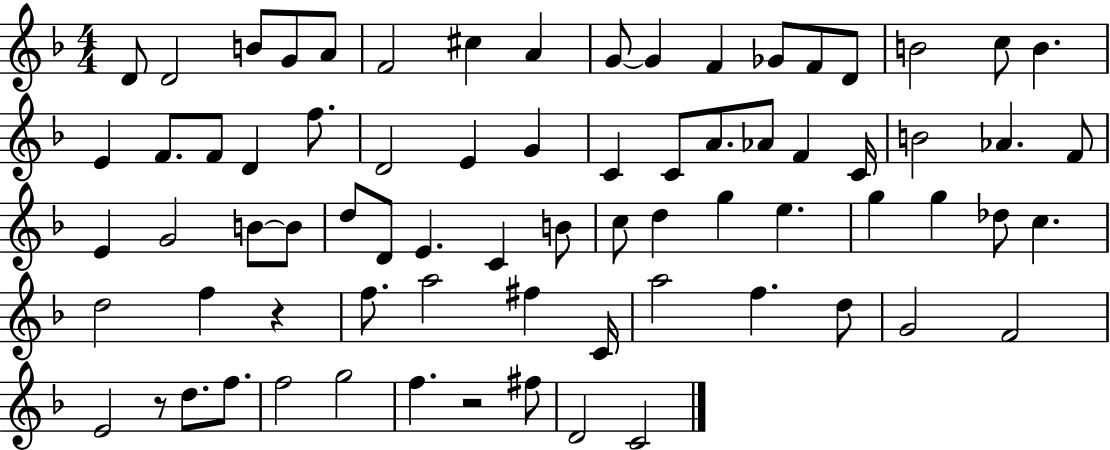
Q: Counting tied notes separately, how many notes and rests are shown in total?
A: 74